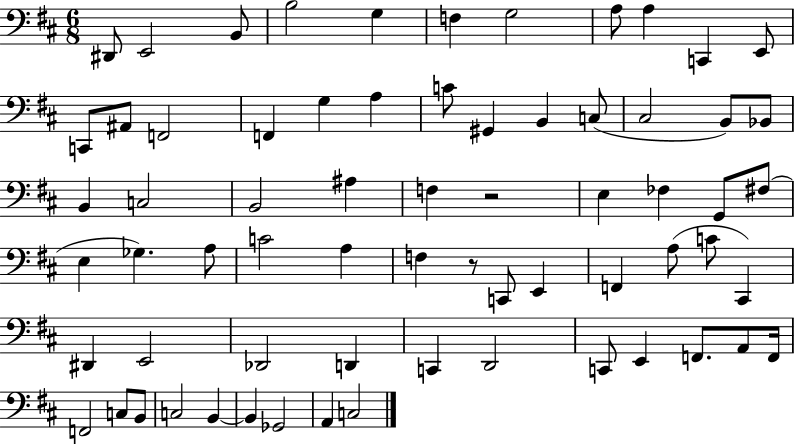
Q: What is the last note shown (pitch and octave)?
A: C3